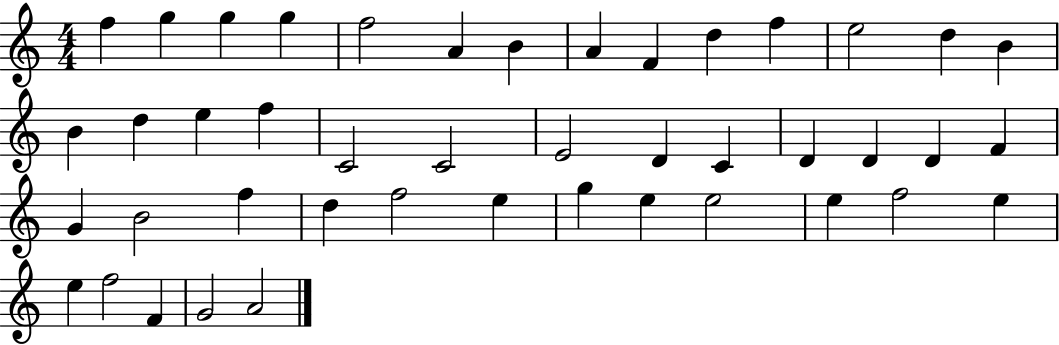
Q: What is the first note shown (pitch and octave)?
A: F5